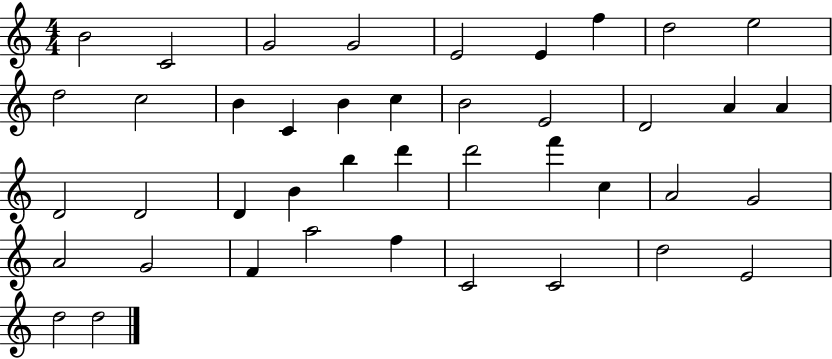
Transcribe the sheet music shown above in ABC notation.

X:1
T:
M:4/4
L:1/8
K:C
B4 C4 | G4 G4 | E4 E2 f2 | d4 e4 |
d4 c4 | B2 C2 B2 c2 | B4 E4 | D4 A2 A2 |
D4 D4 | D2 B2 b2 d'2 | d'4 f'2 c2 | A4 G4 |
A4 G4 | F2 a4 f2 | C4 C4 | d4 E4 |
d4 d4 |]